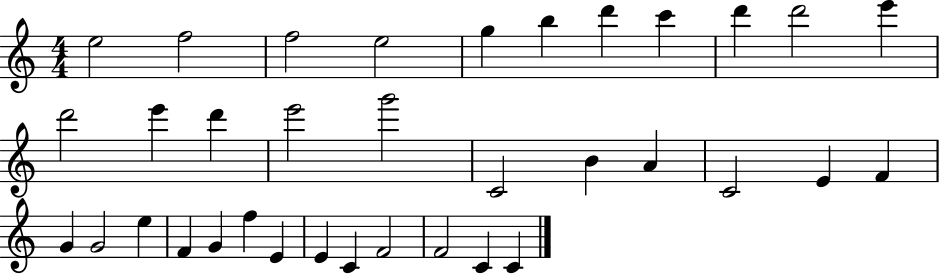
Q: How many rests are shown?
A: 0